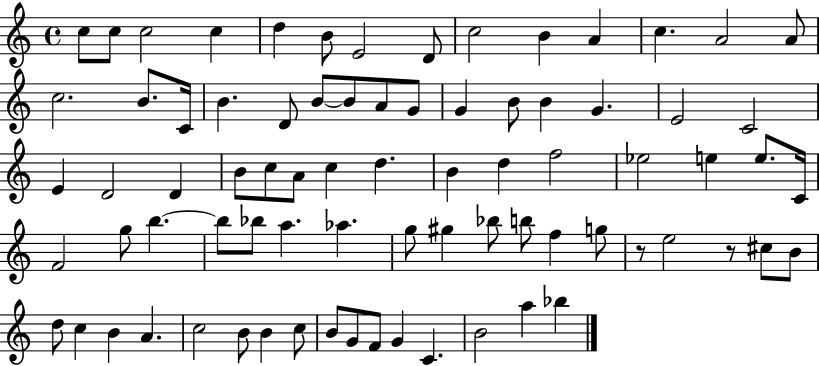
{
  \clef treble
  \time 4/4
  \defaultTimeSignature
  \key c \major
  c''8 c''8 c''2 c''4 | d''4 b'8 e'2 d'8 | c''2 b'4 a'4 | c''4. a'2 a'8 | \break c''2. b'8. c'16 | b'4. d'8 b'8~ b'8 a'8 g'8 | g'4 b'8 b'4 g'4. | e'2 c'2 | \break e'4 d'2 d'4 | b'8 c''8 a'8 c''4 d''4. | b'4 d''4 f''2 | ees''2 e''4 e''8. c'16 | \break f'2 g''8 b''4.~ | b''8 bes''8 a''4. aes''4. | g''8 gis''4 bes''8 b''8 f''4 g''8 | r8 e''2 r8 cis''8 b'8 | \break d''8 c''4 b'4 a'4. | c''2 b'8 b'4 c''8 | b'8 g'8 f'8 g'4 c'4. | b'2 a''4 bes''4 | \break \bar "|."
}